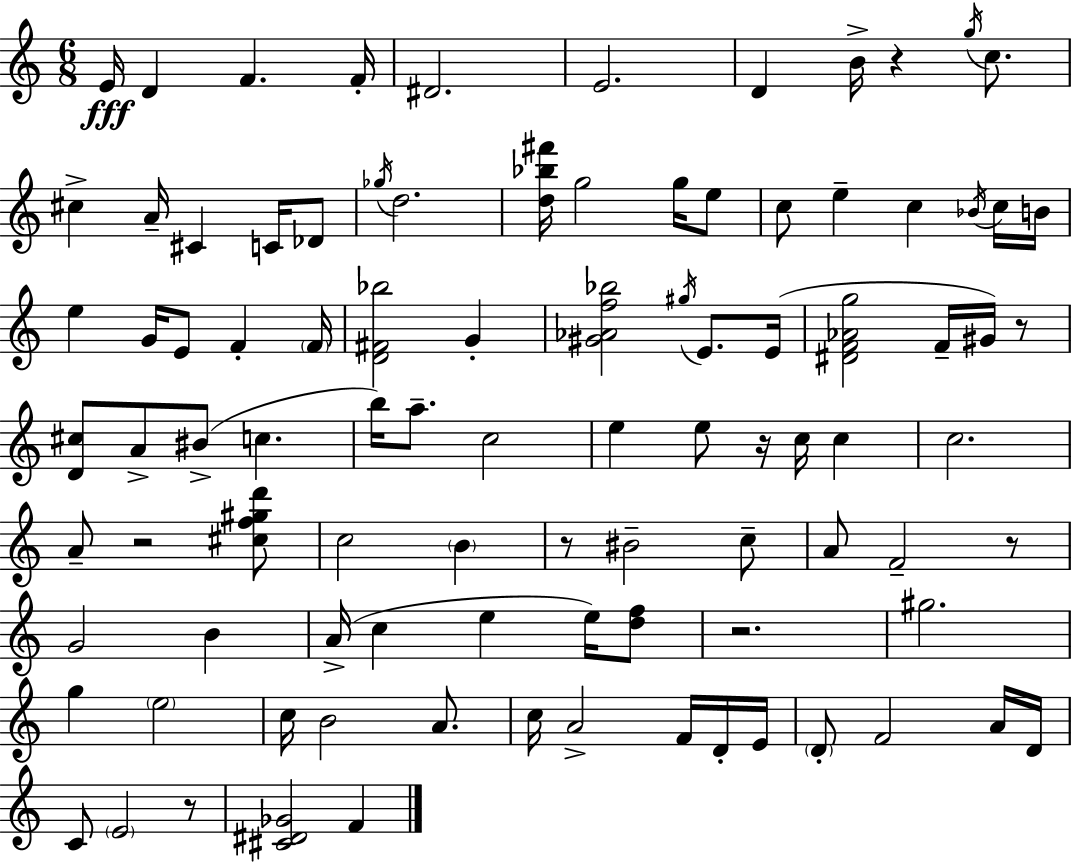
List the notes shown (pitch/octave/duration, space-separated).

E4/s D4/q F4/q. F4/s D#4/h. E4/h. D4/q B4/s R/q {G5/s} C5/e. C#5/q A4/s C#4/q C4/s Db4/e {Gb5/s} D5/h. [D5,Bb5,F#6]/s G5/h G5/s E5/e C5/e E5/q C5/q {Bb4/s} C5/s B4/s E5/q G4/s E4/e F4/q F4/s [D4,F#4,Bb5]/h G4/q [G#4,Ab4,F5,Bb5]/h {G#5/s} E4/e. E4/s [D#4,F4,Ab4,G5]/h F4/s G#4/s R/e [D4,C#5]/e A4/e B#4/e C5/q. B5/s A5/e. C5/h E5/q E5/e R/s C5/s C5/q C5/h. A4/e R/h [C#5,F5,G#5,D6]/e C5/h B4/q R/e B#4/h C5/e A4/e F4/h R/e G4/h B4/q A4/s C5/q E5/q E5/s [D5,F5]/e R/h. G#5/h. G5/q E5/h C5/s B4/h A4/e. C5/s A4/h F4/s D4/s E4/s D4/e F4/h A4/s D4/s C4/e E4/h R/e [C#4,D#4,Gb4]/h F4/q